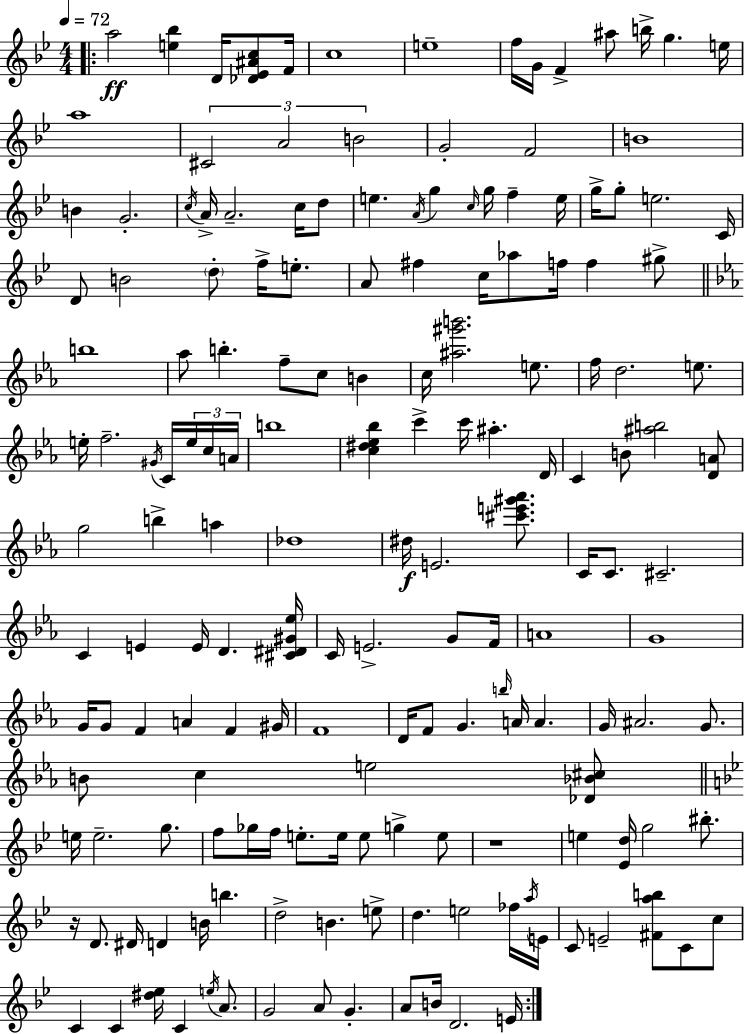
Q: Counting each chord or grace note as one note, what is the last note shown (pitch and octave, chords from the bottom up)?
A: E4